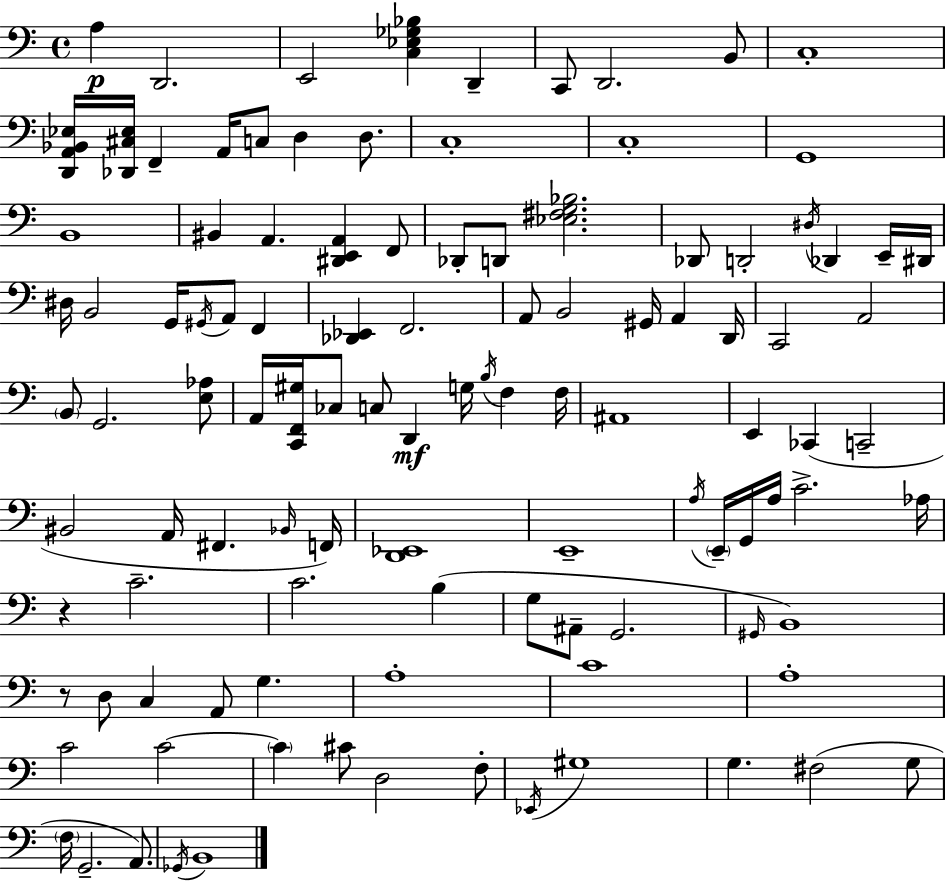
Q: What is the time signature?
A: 4/4